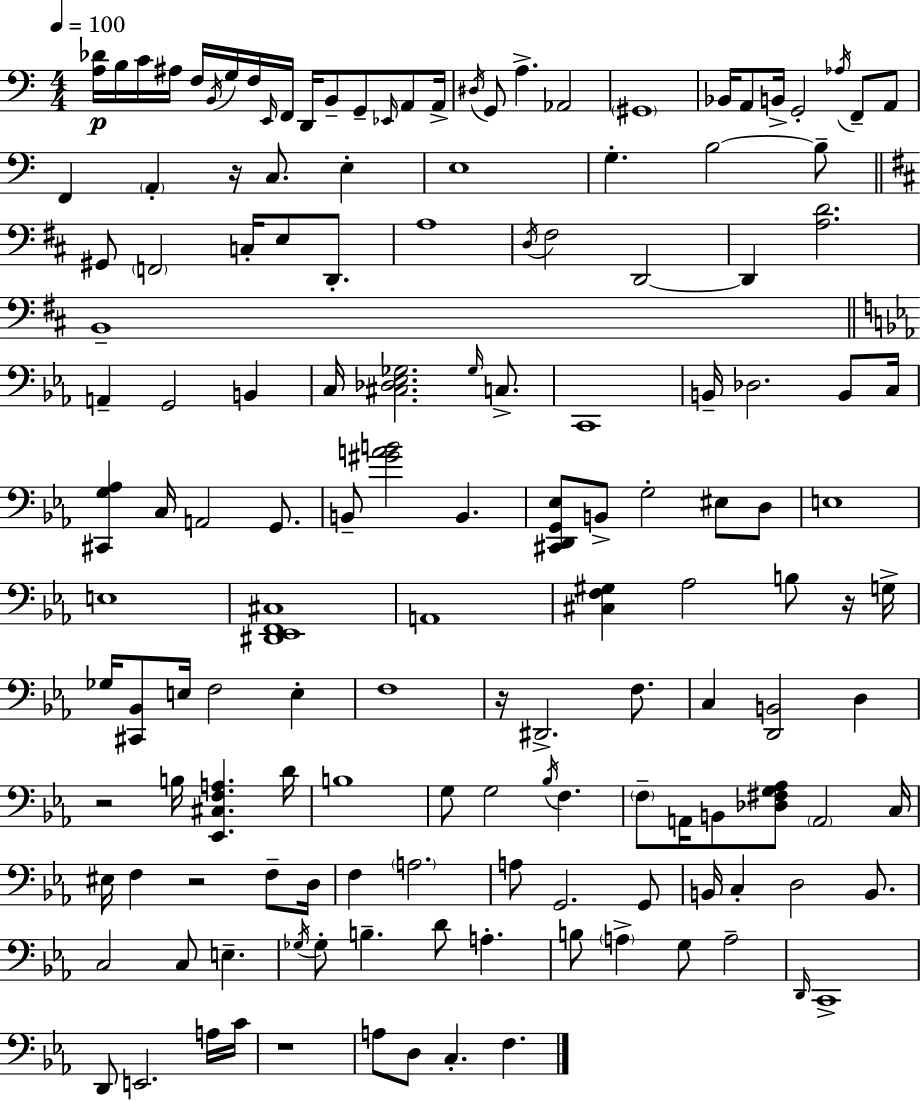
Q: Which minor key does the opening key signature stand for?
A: A minor